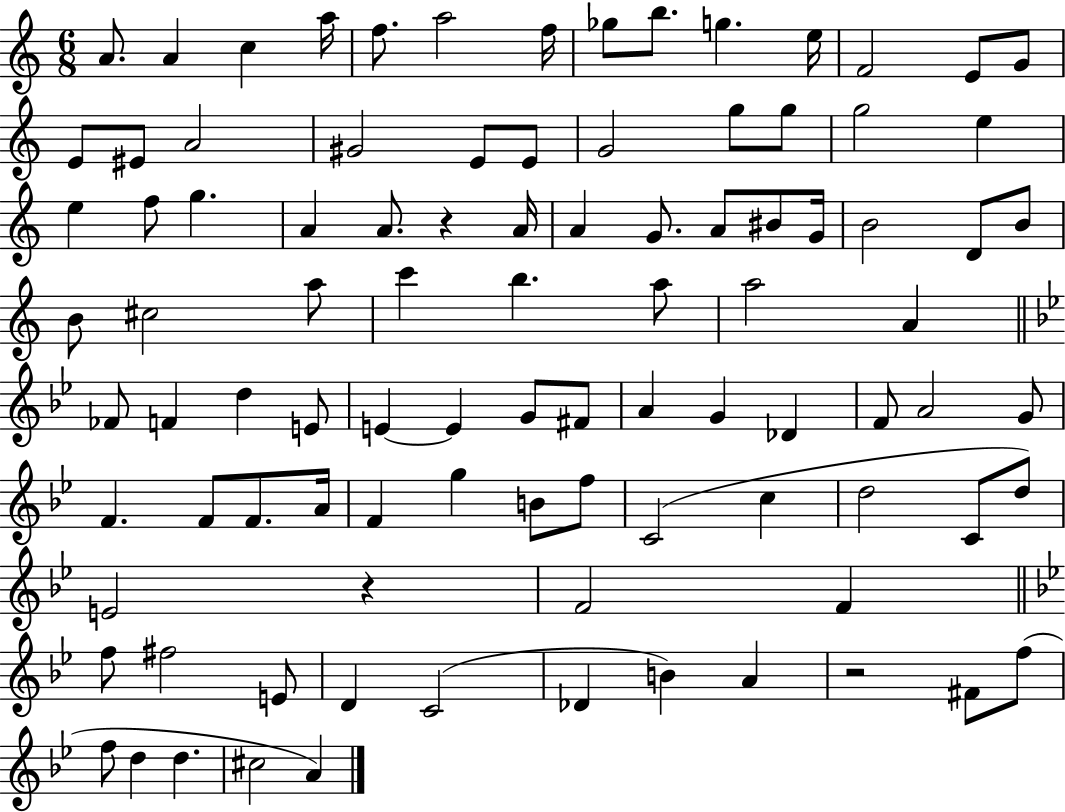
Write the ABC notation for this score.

X:1
T:
M:6/8
L:1/8
K:C
A3/2 A2 c2 a/2 | f3/2 a4 f/2 | _g b3/2 =g3 e/2 | F4 E G |
E ^E A4 | ^G4 E E | G4 g g | g4 e2 |
e2 f g3 | A2 A3/2 z2 A/2 | A2 G3/2 A ^B G/2 | B4 D B |
B ^c4 a | c'2 b3 a | a4 A2 ||
K:Gm
_F =F2 d2 =E | =E2- =E2 G ^F | A2 G2 _D2 | F A4 G |
F3 F F3/2 A/2 | F2 g2 =B f | (C4 c2 | d4 C d) |
=E4 z2 | F4 F2 ||
K:Bb
f ^f4 =E | D2 (C4 | _D2 =B2) A2 | z4 ^F (=f |
f d2 d3 | ^c4 A2) |]